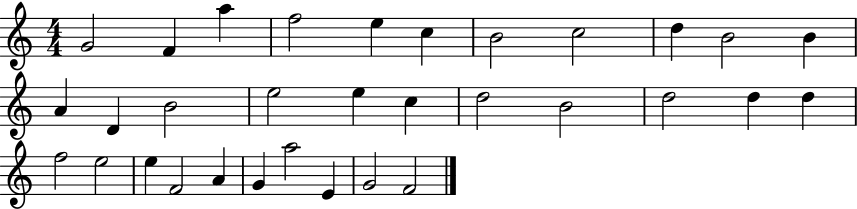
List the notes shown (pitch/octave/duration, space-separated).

G4/h F4/q A5/q F5/h E5/q C5/q B4/h C5/h D5/q B4/h B4/q A4/q D4/q B4/h E5/h E5/q C5/q D5/h B4/h D5/h D5/q D5/q F5/h E5/h E5/q F4/h A4/q G4/q A5/h E4/q G4/h F4/h